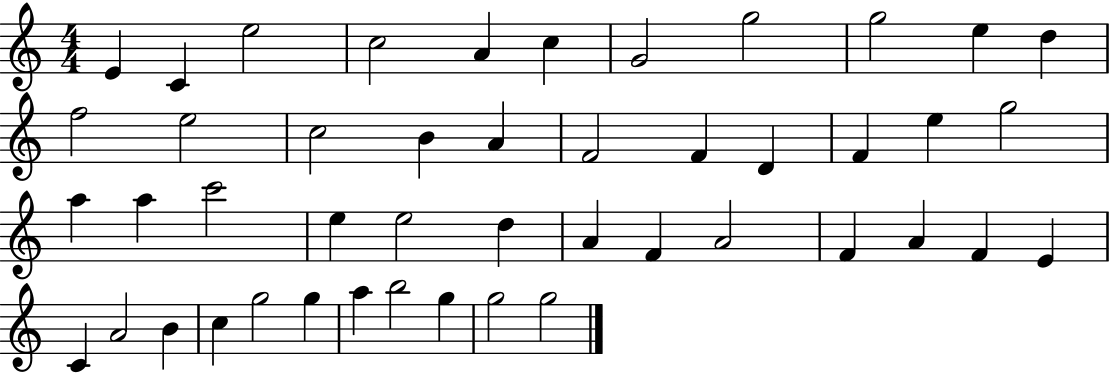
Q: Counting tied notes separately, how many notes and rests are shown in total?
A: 46